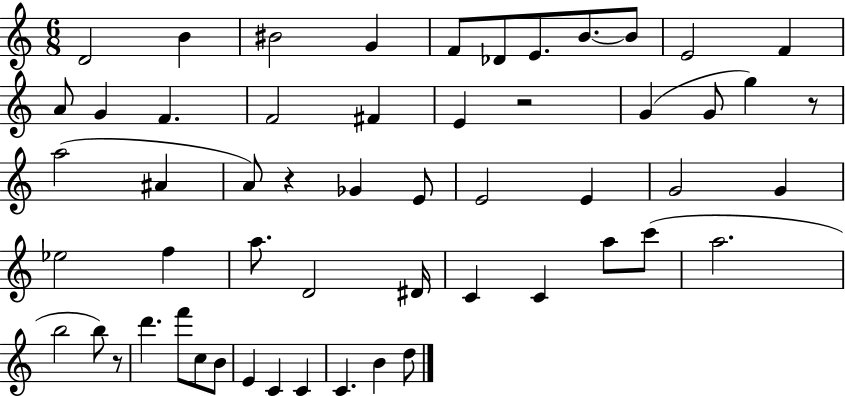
{
  \clef treble
  \numericTimeSignature
  \time 6/8
  \key c \major
  d'2 b'4 | bis'2 g'4 | f'8 des'8 e'8. b'8.~ b'8 | e'2 f'4 | \break a'8 g'4 f'4. | f'2 fis'4 | e'4 r2 | g'4( g'8 g''4) r8 | \break a''2( ais'4 | a'8) r4 ges'4 e'8 | e'2 e'4 | g'2 g'4 | \break ees''2 f''4 | a''8. d'2 dis'16 | c'4 c'4 a''8 c'''8( | a''2. | \break b''2 b''8) r8 | d'''4. f'''8 c''8 b'8 | e'4 c'4 c'4 | c'4. b'4 d''8 | \break \bar "|."
}